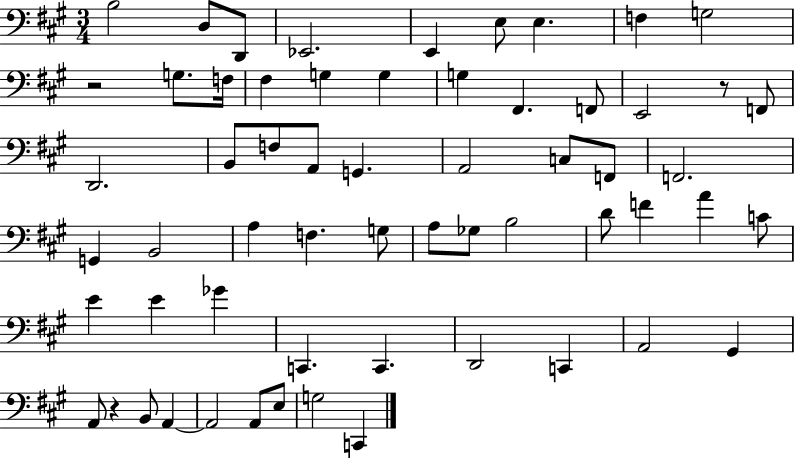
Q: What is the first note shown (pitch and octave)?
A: B3